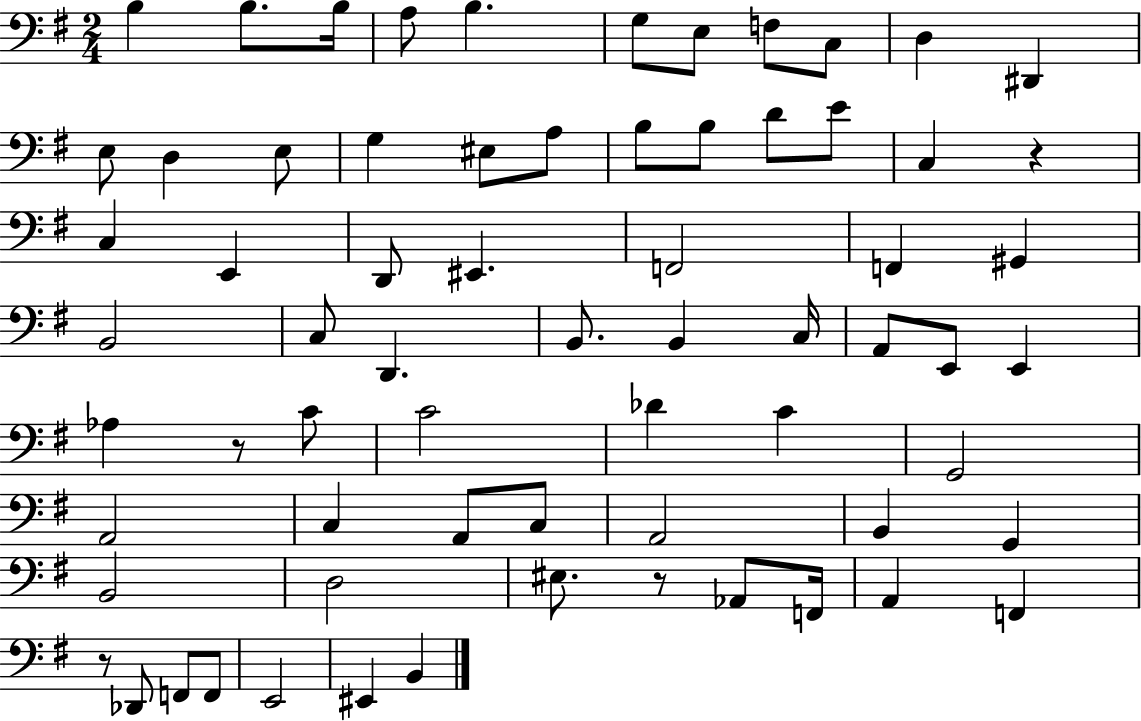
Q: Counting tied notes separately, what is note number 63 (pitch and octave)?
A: E#2